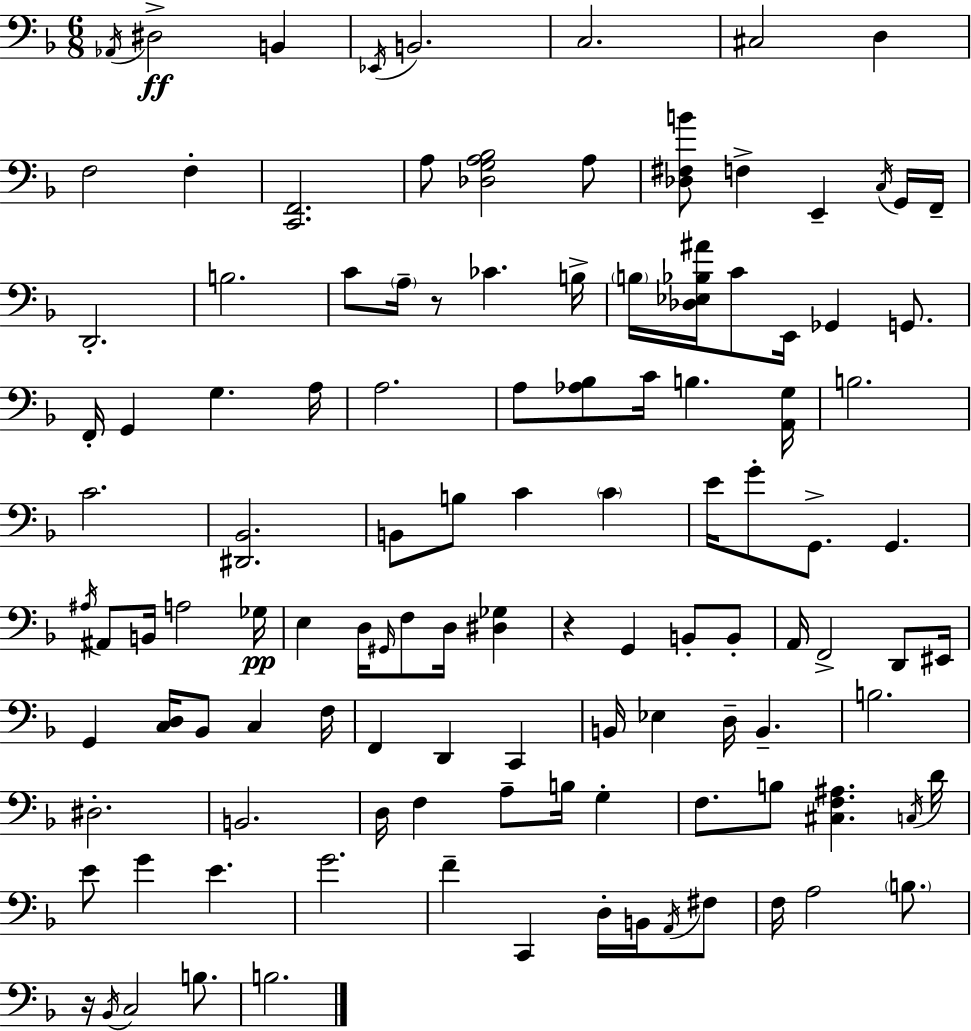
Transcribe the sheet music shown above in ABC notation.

X:1
T:
M:6/8
L:1/8
K:F clef=bass
{/_A,,/2} !ff!!accent!^D,4 =B,,2 | {/_E,,/2} =B,,6 | C,6 | ^C,4 D,2 |
F,4 .F,2 | [C,,F,,]6 | A, [_D,G,A,B,]4 A, | [_D,^F,=B] !accent!=F,2 !tenuto!E,,2 {/C,/2} G,,/2 !tenuto!=F,,/2 |
.D,,6 | =B,6 | C !tenuto!A,/2 z _C3 !accent!=B,/2 | =B,/2 [_D,_E,_B,^A]/2 C =E,,/2 _G,,2 =G,,3/2 |
.F,,/2 G,,2 G,3 A,/2 | A,6 | A, [_A,B,] C/2 =B,3 [=A,,G,]/2 | =B,6 |
C6 | [^D,,B,,]6 | =B,, =B, C2 C2 | E/2 .G !accent!G,,3/2 G,,3 |
{/^A,/2} ^A,, =B,,/2 =A,4 !pp!_G,/2 | E,2 D,/2 {^G,,/2} F, D,/2 [^D,_G,]2 | z2 G,,2 .=B,, .=B,, | A,,/2 !accent!F,,4 D,, ^E,,/2 |
G,,2 [C,D,]/2 B,, C,2 F,/2 | F,,2 D,,2 C,,2 | =B,,/2 _E,2 !tenuto!D,/2 !tenuto!=B,,3 | =B,6 |
.^D,6 | =B,,6 | D,/2 F,2 !tenuto!A, =B,/2 .G,2 | F,3/2 =B, [^C,F,^A,]3 {/=C,/2} D/2 |
E G2 E3 | G6 | !tenuto!F2 C,,2 .D,/2 =B,,/2 {/A,,/2} ^F, | F,/2 A,4 =B,3/2 |
z/2 {/B,,/2} C,4 =B,3/2 | =B,6 |]